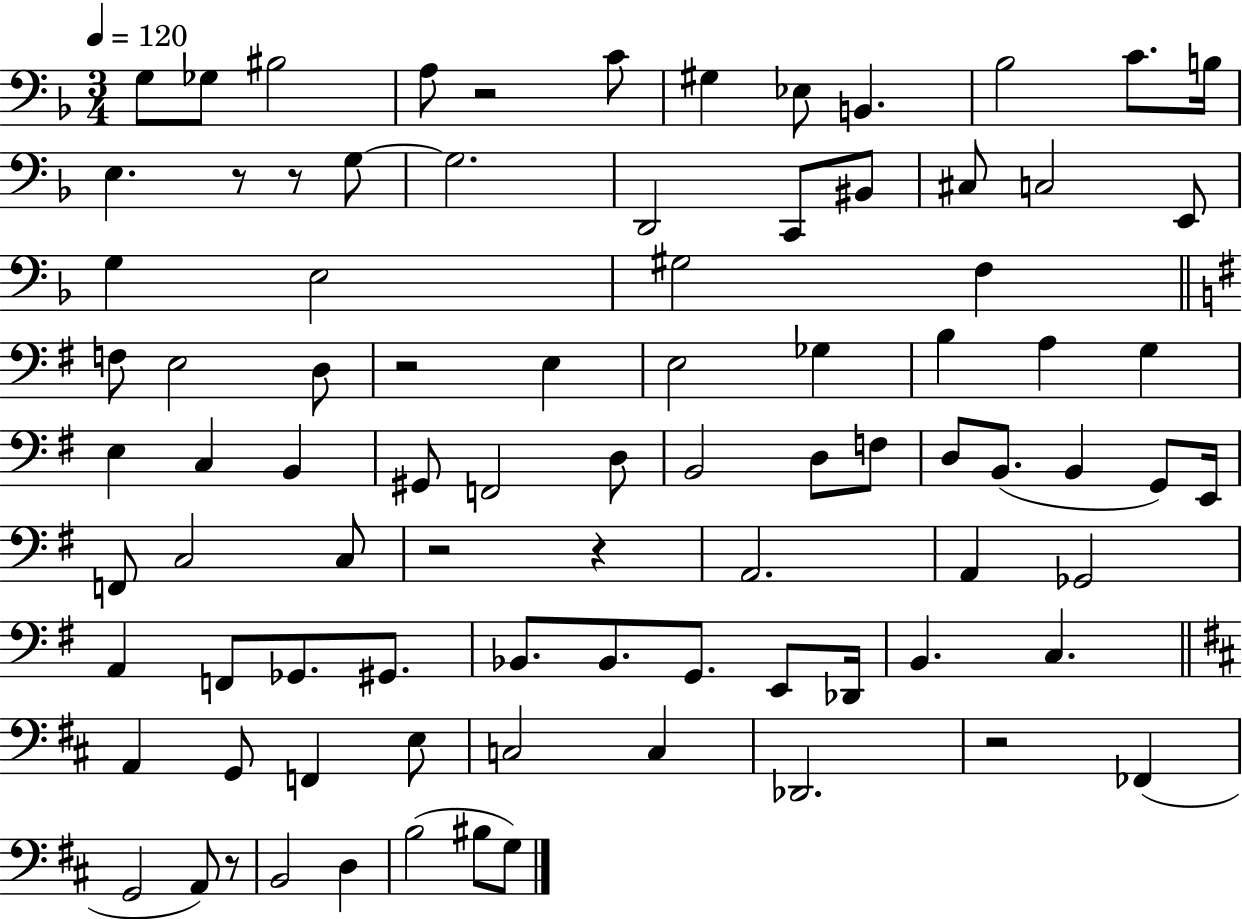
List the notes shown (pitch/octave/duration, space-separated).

G3/e Gb3/e B#3/h A3/e R/h C4/e G#3/q Eb3/e B2/q. Bb3/h C4/e. B3/s E3/q. R/e R/e G3/e G3/h. D2/h C2/e B#2/e C#3/e C3/h E2/e G3/q E3/h G#3/h F3/q F3/e E3/h D3/e R/h E3/q E3/h Gb3/q B3/q A3/q G3/q E3/q C3/q B2/q G#2/e F2/h D3/e B2/h D3/e F3/e D3/e B2/e. B2/q G2/e E2/s F2/e C3/h C3/e R/h R/q A2/h. A2/q Gb2/h A2/q F2/e Gb2/e. G#2/e. Bb2/e. Bb2/e. G2/e. E2/e Db2/s B2/q. C3/q. A2/q G2/e F2/q E3/e C3/h C3/q Db2/h. R/h Fb2/q G2/h A2/e R/e B2/h D3/q B3/h B#3/e G3/e